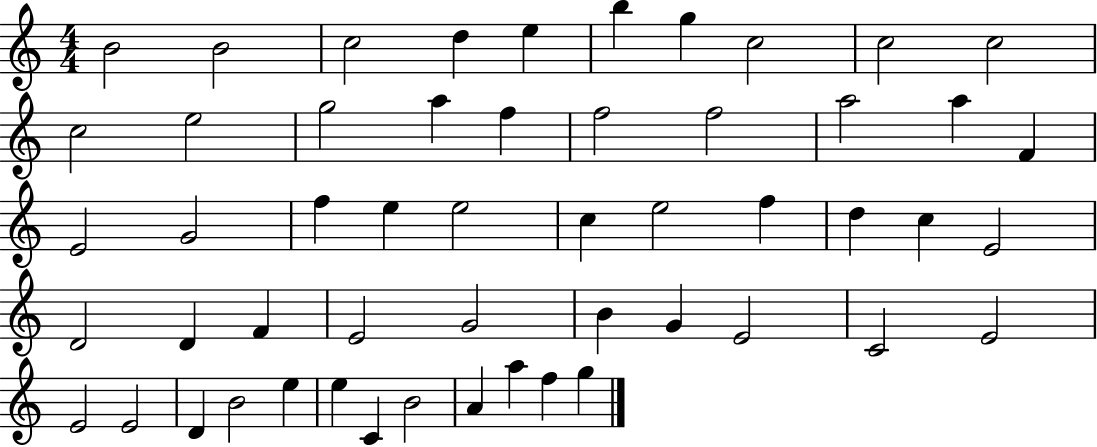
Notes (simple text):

B4/h B4/h C5/h D5/q E5/q B5/q G5/q C5/h C5/h C5/h C5/h E5/h G5/h A5/q F5/q F5/h F5/h A5/h A5/q F4/q E4/h G4/h F5/q E5/q E5/h C5/q E5/h F5/q D5/q C5/q E4/h D4/h D4/q F4/q E4/h G4/h B4/q G4/q E4/h C4/h E4/h E4/h E4/h D4/q B4/h E5/q E5/q C4/q B4/h A4/q A5/q F5/q G5/q